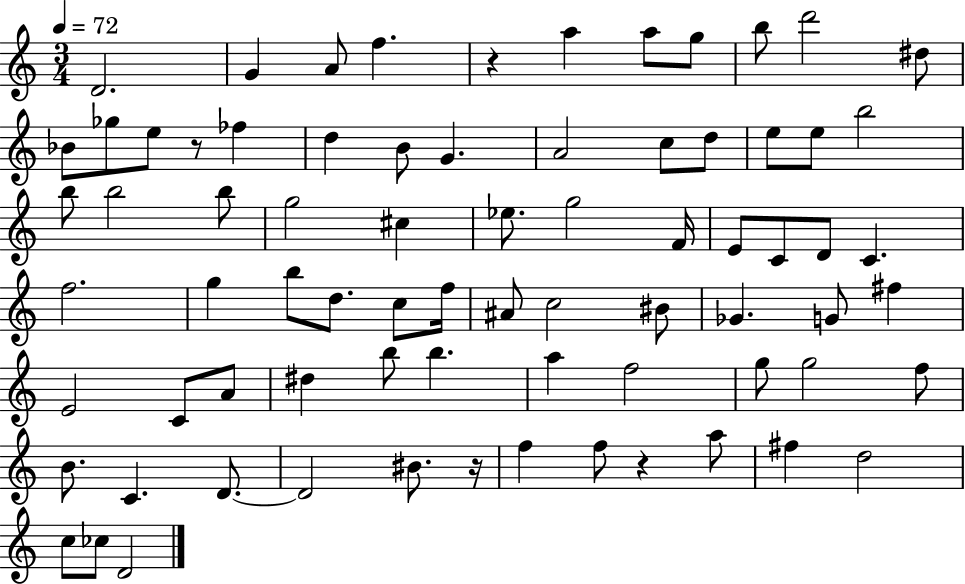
D4/h. G4/q A4/e F5/q. R/q A5/q A5/e G5/e B5/e D6/h D#5/e Bb4/e Gb5/e E5/e R/e Fb5/q D5/q B4/e G4/q. A4/h C5/e D5/e E5/e E5/e B5/h B5/e B5/h B5/e G5/h C#5/q Eb5/e. G5/h F4/s E4/e C4/e D4/e C4/q. F5/h. G5/q B5/e D5/e. C5/e F5/s A#4/e C5/h B#4/e Gb4/q. G4/e F#5/q E4/h C4/e A4/e D#5/q B5/e B5/q. A5/q F5/h G5/e G5/h F5/e B4/e. C4/q. D4/e. D4/h B#4/e. R/s F5/q F5/e R/q A5/e F#5/q D5/h C5/e Cb5/e D4/h